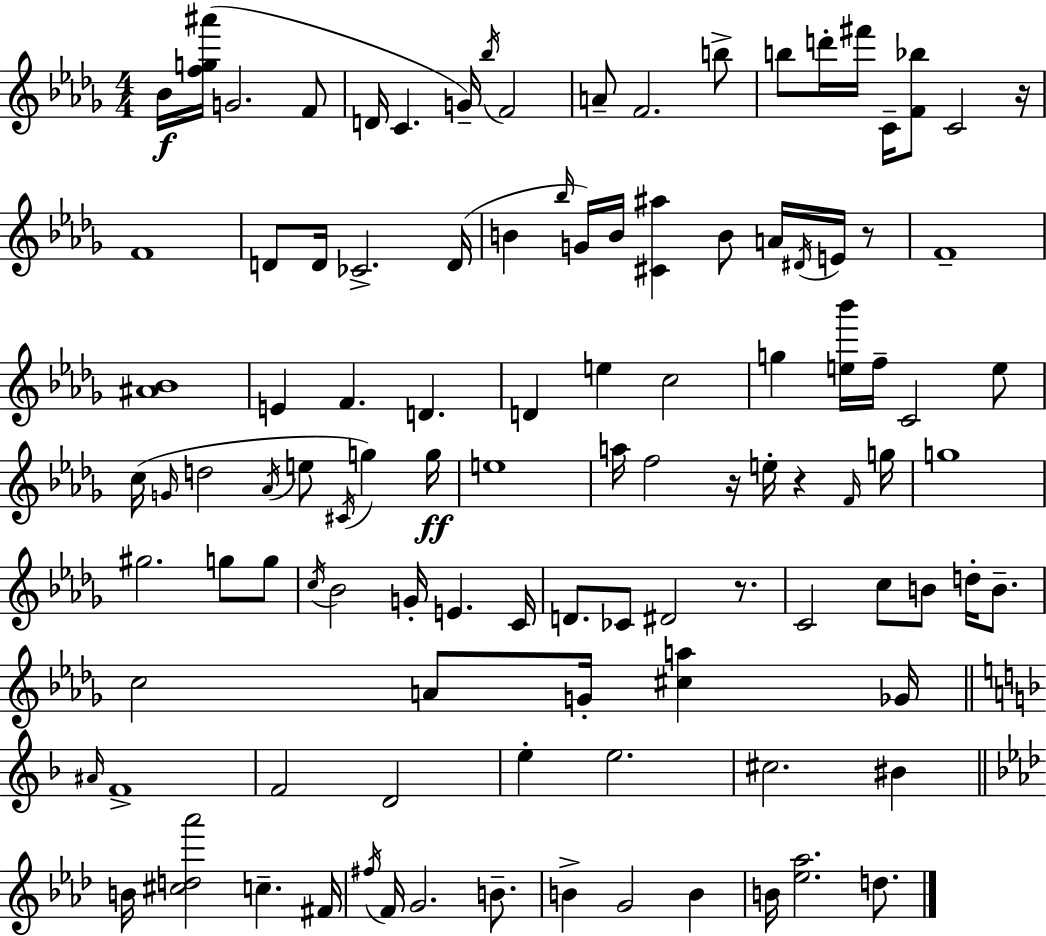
Bb4/s [F5,G5,A#6]/s G4/h. F4/e D4/s C4/q. G4/s {Bb5/s} F4/h A4/e F4/h. B5/e B5/e D6/s F#6/s C4/s [F4,Bb5]/e C4/h R/s F4/w D4/e D4/s Cb4/h. D4/s B4/q {Bb5/s} G4/s B4/s [C#4,A#5]/q B4/e A4/s {D#4/s} E4/s R/e F4/w [A#4,Bb4]/w E4/q F4/q. D4/q. D4/q E5/q C5/h G5/q [E5,Bb6]/s F5/s C4/h E5/e C5/s {G4/s} D5/h {Ab4/s} E5/e {C#4/s} G5/q G5/s E5/w A5/s F5/h R/s E5/s R/q {F4/s} G5/s G5/w G#5/h. G5/e G5/e {C5/s} Bb4/h G4/s E4/q. C4/s D4/e. Cb4/e D#4/h R/e. C4/h C5/e B4/e D5/s B4/e. C5/h A4/e G4/s [C#5,A5]/q Gb4/s {A#4/s} F4/w F4/h D4/h E5/q E5/h. C#5/h. B#4/q B4/s [C#5,D5,Ab6]/h C5/q. F#4/s {F#5/s} F4/s G4/h. B4/e. B4/q G4/h B4/q B4/s [Eb5,Ab5]/h. D5/e.